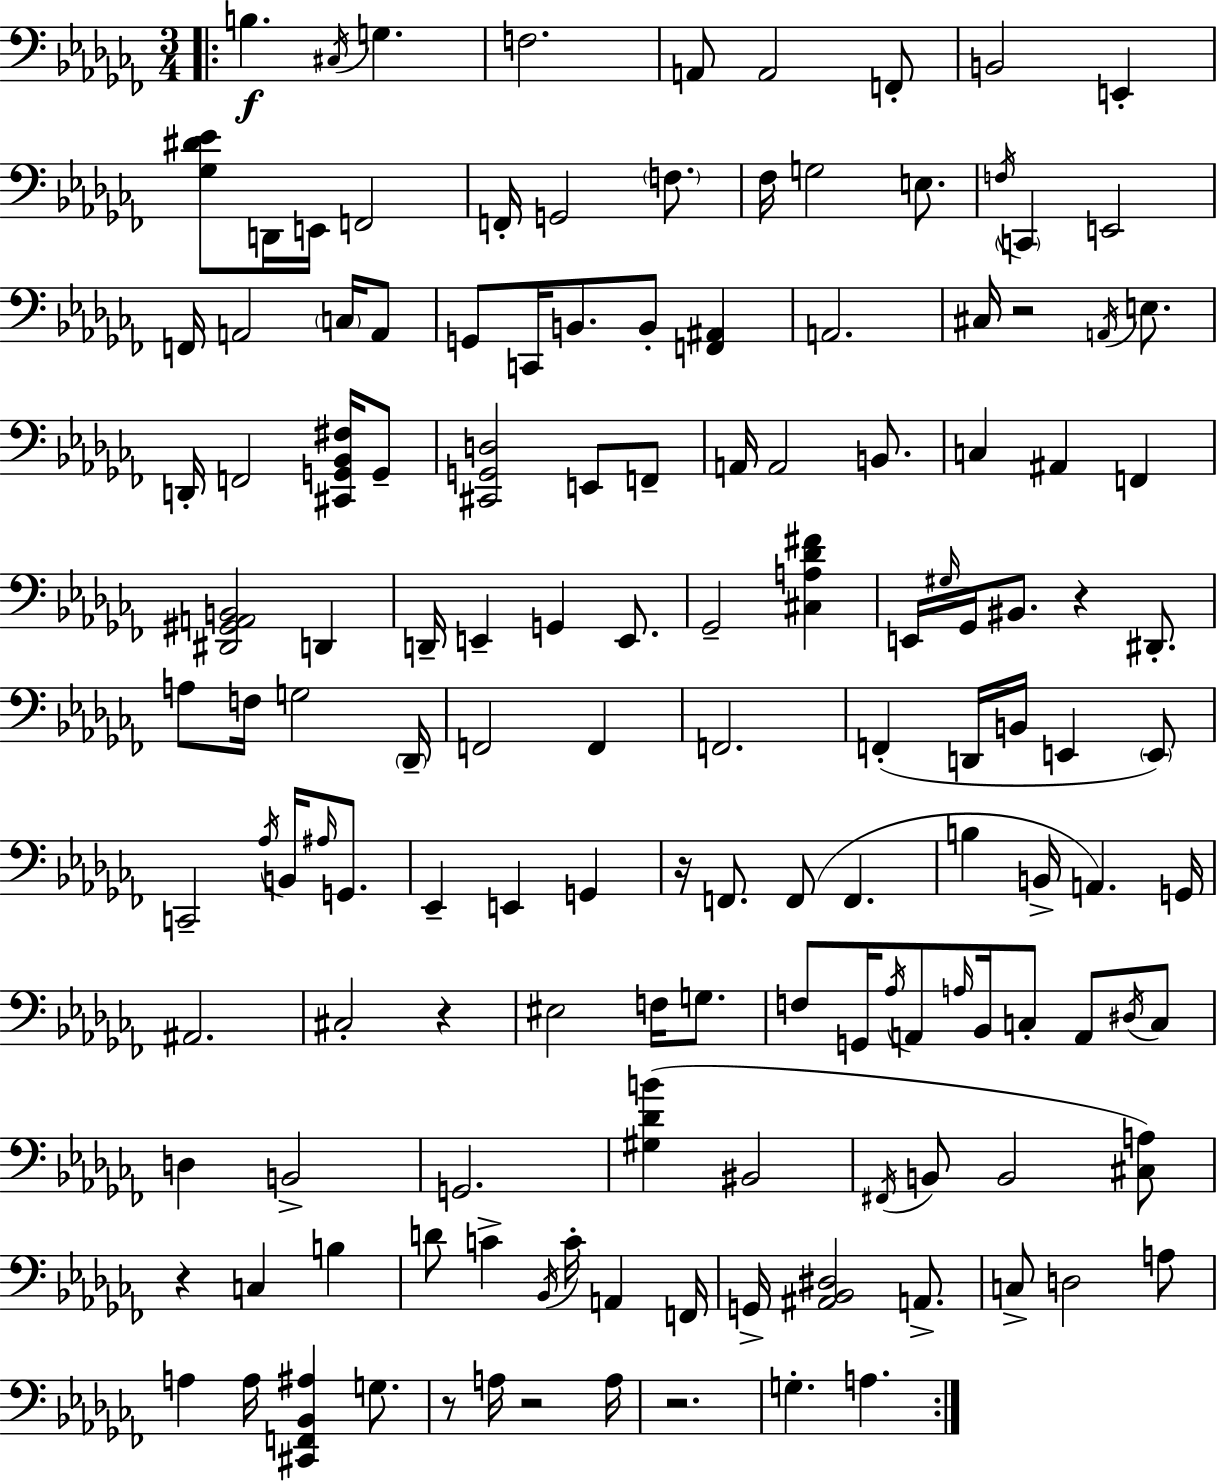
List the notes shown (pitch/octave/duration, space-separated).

B3/q. {C#3/s} G3/q. F3/h. A2/e A2/h F2/e B2/h E2/q [Gb3,D#4,Eb4]/e D2/s E2/s F2/h F2/s G2/h F3/e. Fb3/s G3/h E3/e. {F3/s} C2/q E2/h F2/s A2/h C3/s A2/e G2/e C2/s B2/e. B2/e [F2,A#2]/q A2/h. C#3/s R/h {A2/s} E3/e. D2/s F2/h [C#2,G2,Bb2,F#3]/s G2/e [C#2,G2,D3]/h E2/e F2/e A2/s A2/h B2/e. C3/q A#2/q F2/q [D#2,G#2,A2,B2]/h D2/q D2/s E2/q G2/q E2/e. Gb2/h [C#3,A3,Db4,F#4]/q E2/s {G#3/s} Gb2/s B#2/e. R/q D#2/e. A3/e F3/s G3/h Db2/s F2/h F2/q F2/h. F2/q D2/s B2/s E2/q E2/e C2/h {Ab3/s} B2/s {A#3/s} G2/e. Eb2/q E2/q G2/q R/s F2/e. F2/e F2/q. B3/q B2/s A2/q. G2/s A#2/h. C#3/h R/q E#3/h F3/s G3/e. F3/e G2/s {Ab3/s} A2/e {A3/s} Bb2/s C3/e A2/e {D#3/s} C3/e D3/q B2/h G2/h. [G#3,Db4,B4]/q B#2/h {F#2/s} B2/e B2/h [C#3,A3]/e R/q C3/q B3/q D4/e C4/q {Bb2/s} C4/s A2/q F2/s G2/s [A#2,Bb2,D#3]/h A2/e. C3/e D3/h A3/e A3/q A3/s [C#2,F2,Bb2,A#3]/q G3/e. R/e A3/s R/h A3/s R/h. G3/q. A3/q.